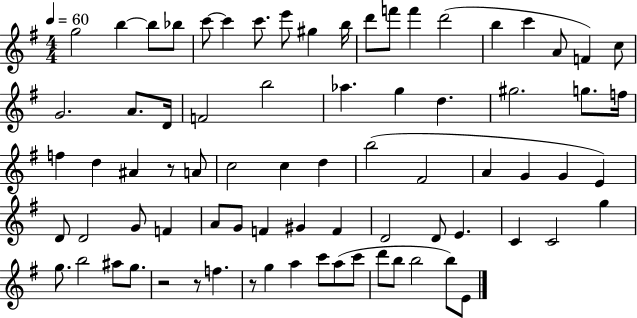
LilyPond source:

{
  \clef treble
  \numericTimeSignature
  \time 4/4
  \key g \major
  \tempo 4 = 60
  g''2 b''4~ b''8 bes''8 | c'''8~ c'''4 c'''8. e'''8 gis''4 b''16 | d'''8 f'''8 f'''4 d'''2( | b''4 c'''4 a'8 f'4) c''8 | \break g'2. a'8. d'16 | f'2 b''2 | aes''4. g''4 d''4. | gis''2. g''8. f''16 | \break f''4 d''4 ais'4 r8 a'8 | c''2 c''4 d''4 | b''2( fis'2 | a'4 g'4 g'4 e'4) | \break d'8 d'2 g'8 f'4 | a'8 g'8 f'4 gis'4 f'4 | d'2 d'8 e'4. | c'4 c'2 g''4 | \break g''8. b''2 ais''8 g''8. | r2 r8 f''4. | r8 g''4 a''4 c'''8 a''8( c'''8 | d'''8 b''8 b''2 b''8) e'8 | \break \bar "|."
}